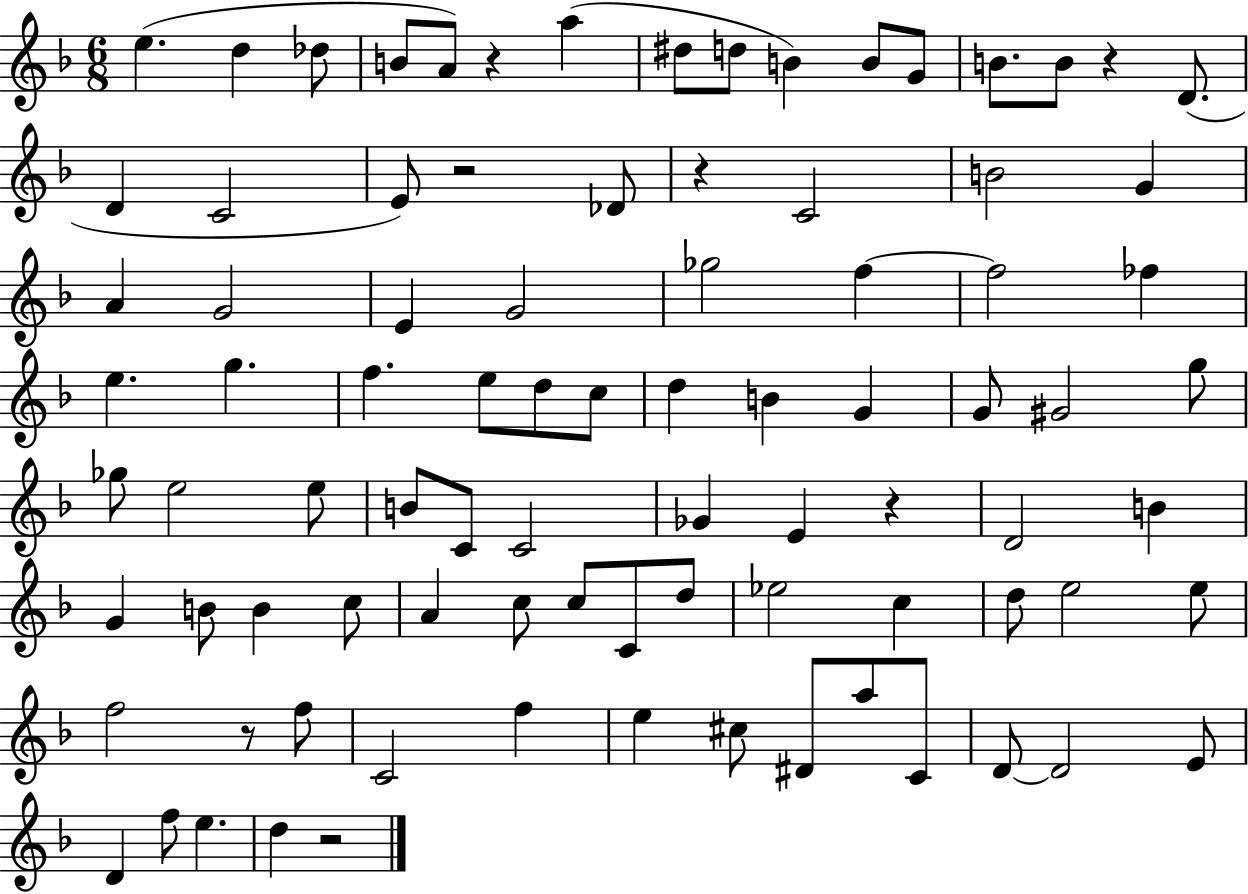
E5/q. D5/q Db5/e B4/e A4/e R/q A5/q D#5/e D5/e B4/q B4/e G4/e B4/e. B4/e R/q D4/e. D4/q C4/h E4/e R/h Db4/e R/q C4/h B4/h G4/q A4/q G4/h E4/q G4/h Gb5/h F5/q F5/h Fb5/q E5/q. G5/q. F5/q. E5/e D5/e C5/e D5/q B4/q G4/q G4/e G#4/h G5/e Gb5/e E5/h E5/e B4/e C4/e C4/h Gb4/q E4/q R/q D4/h B4/q G4/q B4/e B4/q C5/e A4/q C5/e C5/e C4/e D5/e Eb5/h C5/q D5/e E5/h E5/e F5/h R/e F5/e C4/h F5/q E5/q C#5/e D#4/e A5/e C4/e D4/e D4/h E4/e D4/q F5/e E5/q. D5/q R/h